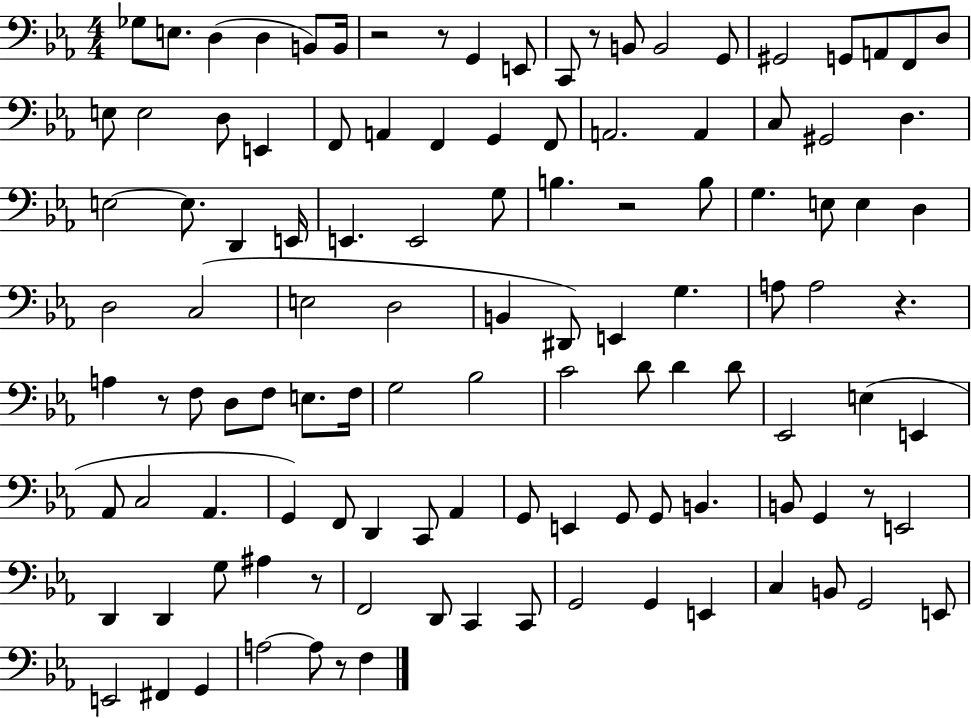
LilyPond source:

{
  \clef bass
  \numericTimeSignature
  \time 4/4
  \key ees \major
  ges8 e8. d4( d4 b,8) b,16 | r2 r8 g,4 e,8 | c,8 r8 b,8 b,2 g,8 | gis,2 g,8 a,8 f,8 d8 | \break e8 e2 d8 e,4 | f,8 a,4 f,4 g,4 f,8 | a,2. a,4 | c8 gis,2 d4. | \break e2~ e8. d,4 e,16 | e,4. e,2 g8 | b4. r2 b8 | g4. e8 e4 d4 | \break d2 c2( | e2 d2 | b,4 dis,8) e,4 g4. | a8 a2 r4. | \break a4 r8 f8 d8 f8 e8. f16 | g2 bes2 | c'2 d'8 d'4 d'8 | ees,2 e4( e,4 | \break aes,8 c2 aes,4. | g,4) f,8 d,4 c,8 aes,4 | g,8 e,4 g,8 g,8 b,4. | b,8 g,4 r8 e,2 | \break d,4 d,4 g8 ais4 r8 | f,2 d,8 c,4 c,8 | g,2 g,4 e,4 | c4 b,8 g,2 e,8 | \break e,2 fis,4 g,4 | a2~ a8 r8 f4 | \bar "|."
}